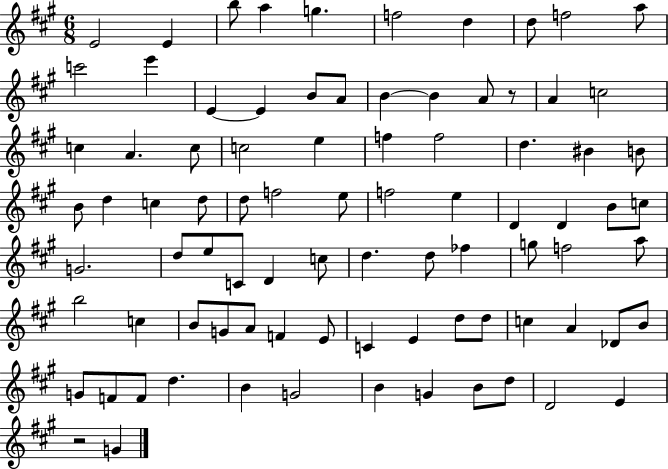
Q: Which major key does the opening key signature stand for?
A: A major